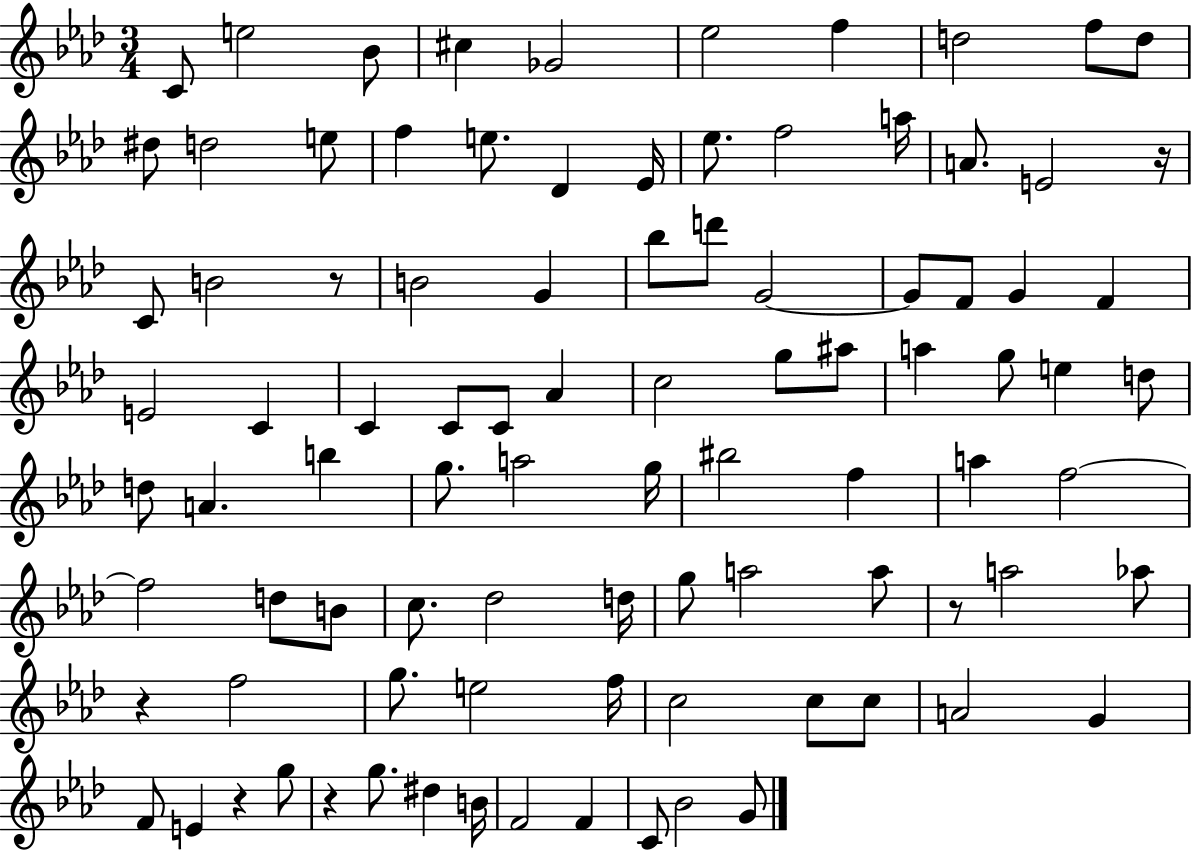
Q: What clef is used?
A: treble